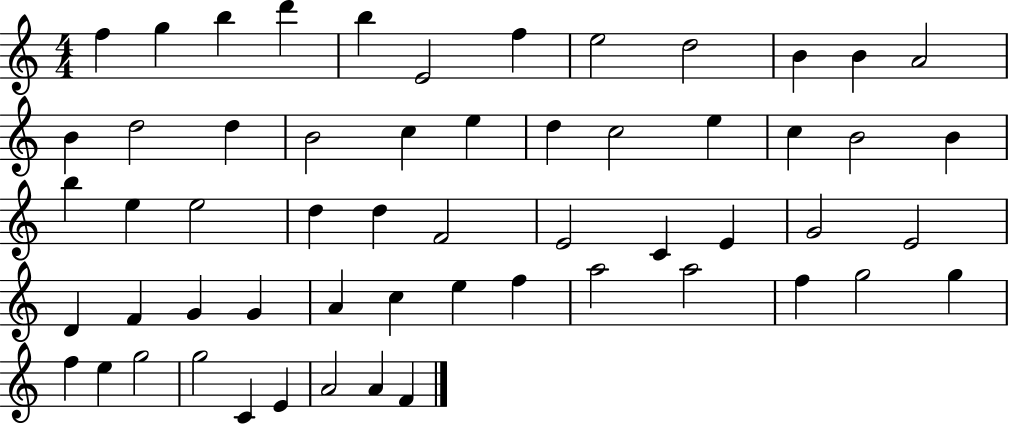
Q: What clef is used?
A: treble